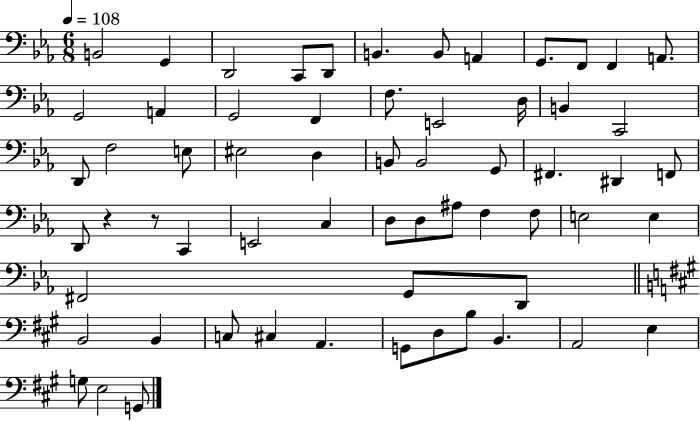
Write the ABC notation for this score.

X:1
T:
M:6/8
L:1/8
Q:1/4=108
K:Eb clef=bass
=B,,4 G,,2 | D,,4 C,, D,, | =B,,3 =B,, =A,,2 | G,,3/2 F,, F,,2 =A,,3/2 |
G,,4 =A,,2 | G,,4 F,,2 | F,3/2 =E,,4 D,/2 | =B,,2 C,,4 |
D,, F,4 =E, | ^E,4 D,2 | =B,, =B,,4 G,, | ^F,,3 ^D,,2 =F,, |
D,, z2 z C,,2 | =E,,4 C,2 | D, D, ^A, F,2 F, | =E,4 =E,2 |
^F,,4 G,, D,, ||
K:A clef=bass
B,,4 B,,2 | =C, ^C,2 A,,3 | =G,, D, B, B,,3 | A,,4 E,2 |
=G, E,4 =G,, |]